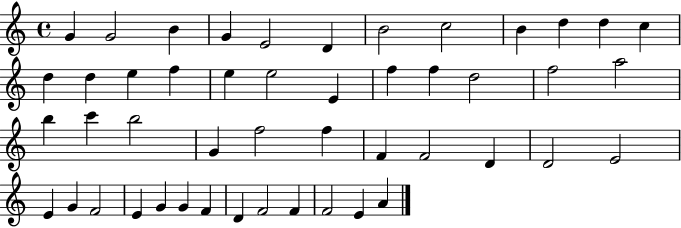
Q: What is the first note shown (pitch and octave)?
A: G4